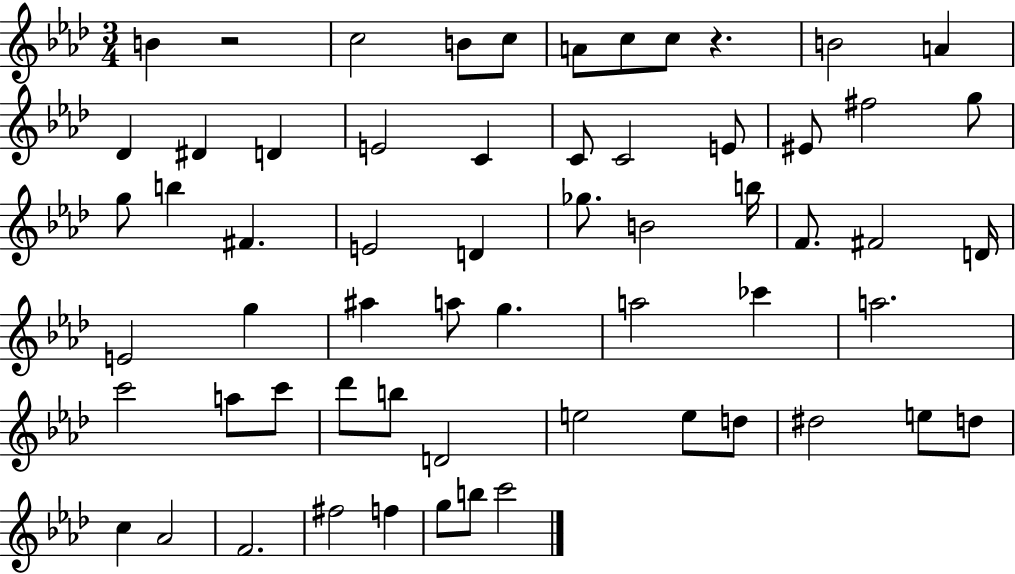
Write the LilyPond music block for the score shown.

{
  \clef treble
  \numericTimeSignature
  \time 3/4
  \key aes \major
  b'4 r2 | c''2 b'8 c''8 | a'8 c''8 c''8 r4. | b'2 a'4 | \break des'4 dis'4 d'4 | e'2 c'4 | c'8 c'2 e'8 | eis'8 fis''2 g''8 | \break g''8 b''4 fis'4. | e'2 d'4 | ges''8. b'2 b''16 | f'8. fis'2 d'16 | \break e'2 g''4 | ais''4 a''8 g''4. | a''2 ces'''4 | a''2. | \break c'''2 a''8 c'''8 | des'''8 b''8 d'2 | e''2 e''8 d''8 | dis''2 e''8 d''8 | \break c''4 aes'2 | f'2. | fis''2 f''4 | g''8 b''8 c'''2 | \break \bar "|."
}